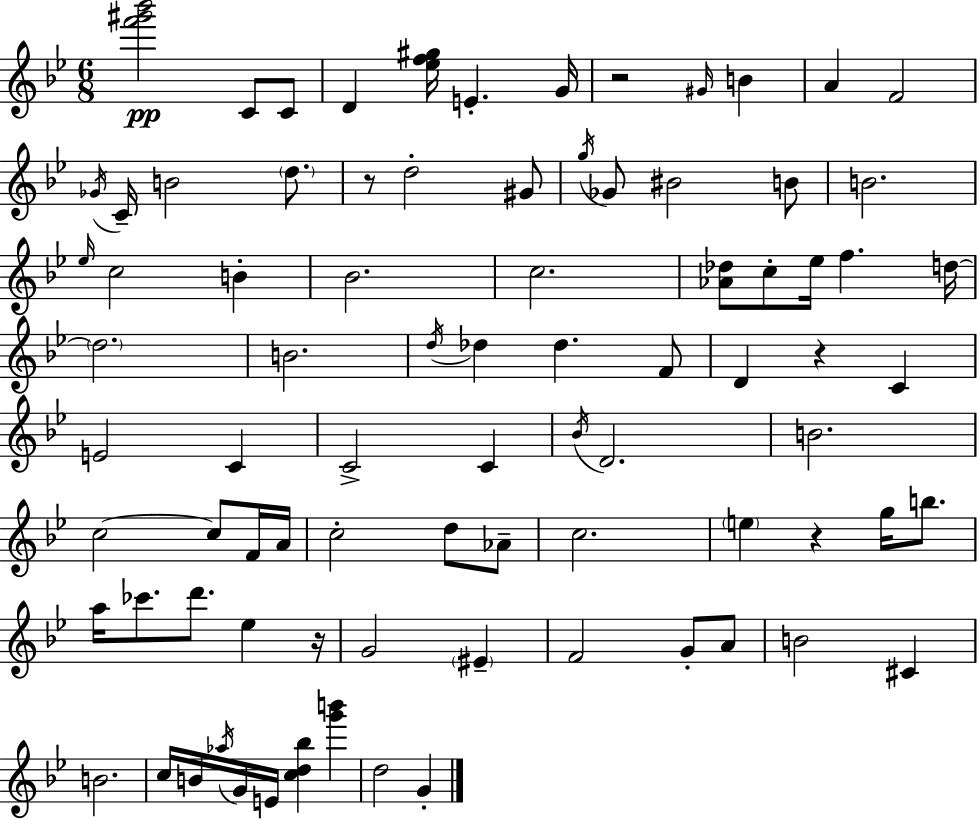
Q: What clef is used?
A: treble